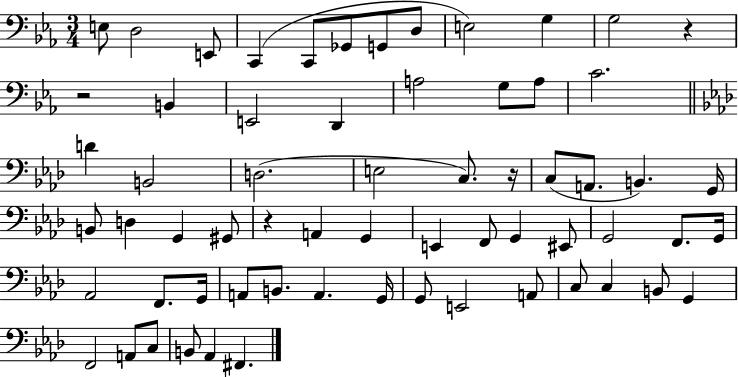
E3/e D3/h E2/e C2/q C2/e Gb2/e G2/e D3/e E3/h G3/q G3/h R/q R/h B2/q E2/h D2/q A3/h G3/e A3/e C4/h. D4/q B2/h D3/h. E3/h C3/e. R/s C3/e A2/e. B2/q. G2/s B2/e D3/q G2/q G#2/e R/q A2/q G2/q E2/q F2/e G2/q E#2/e G2/h F2/e. G2/s Ab2/h F2/e. G2/s A2/e B2/e. A2/q. G2/s G2/e E2/h A2/e C3/e C3/q B2/e G2/q F2/h A2/e C3/e B2/e Ab2/q F#2/q.